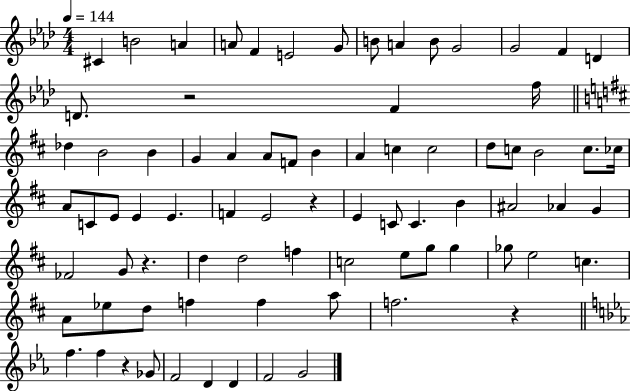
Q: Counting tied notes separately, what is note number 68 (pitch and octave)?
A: F5